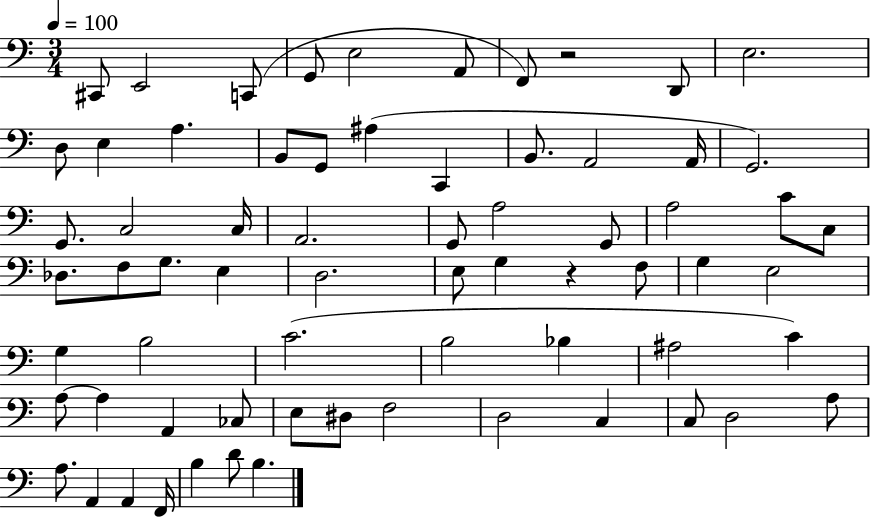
{
  \clef bass
  \numericTimeSignature
  \time 3/4
  \key c \major
  \tempo 4 = 100
  cis,8 e,2 c,8( | g,8 e2 a,8 | f,8) r2 d,8 | e2. | \break d8 e4 a4. | b,8 g,8 ais4( c,4 | b,8. a,2 a,16 | g,2.) | \break g,8. c2 c16 | a,2. | g,8 a2 g,8 | a2 c'8 c8 | \break des8. f8 g8. e4 | d2. | e8 g4 r4 f8 | g4 e2 | \break g4 b2 | c'2.( | b2 bes4 | ais2 c'4) | \break a8~ a4 a,4 ces8 | e8 dis8 f2 | d2 c4 | c8 d2 a8 | \break a8. a,4 a,4 f,16 | b4 d'8 b4. | \bar "|."
}